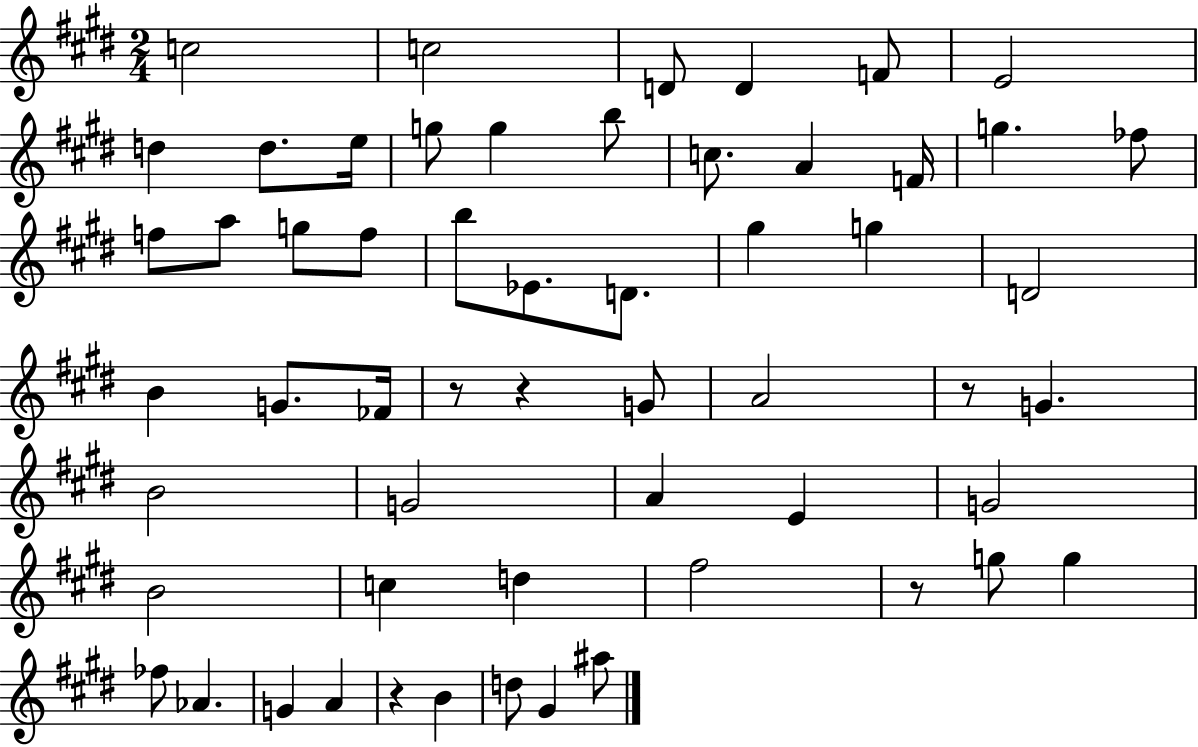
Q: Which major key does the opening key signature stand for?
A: E major